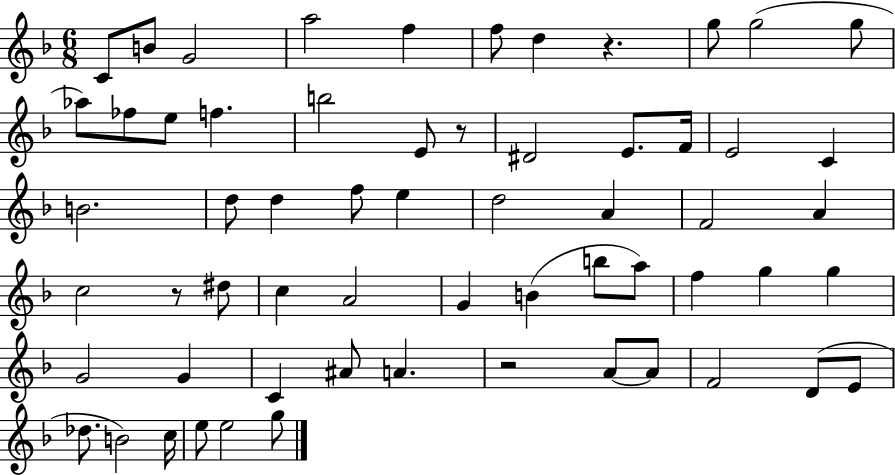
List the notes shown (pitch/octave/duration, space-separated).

C4/e B4/e G4/h A5/h F5/q F5/e D5/q R/q. G5/e G5/h G5/e Ab5/e Fb5/e E5/e F5/q. B5/h E4/e R/e D#4/h E4/e. F4/s E4/h C4/q B4/h. D5/e D5/q F5/e E5/q D5/h A4/q F4/h A4/q C5/h R/e D#5/e C5/q A4/h G4/q B4/q B5/e A5/e F5/q G5/q G5/q G4/h G4/q C4/q A#4/e A4/q. R/h A4/e A4/e F4/h D4/e E4/e Db5/e. B4/h C5/s E5/e E5/h G5/e